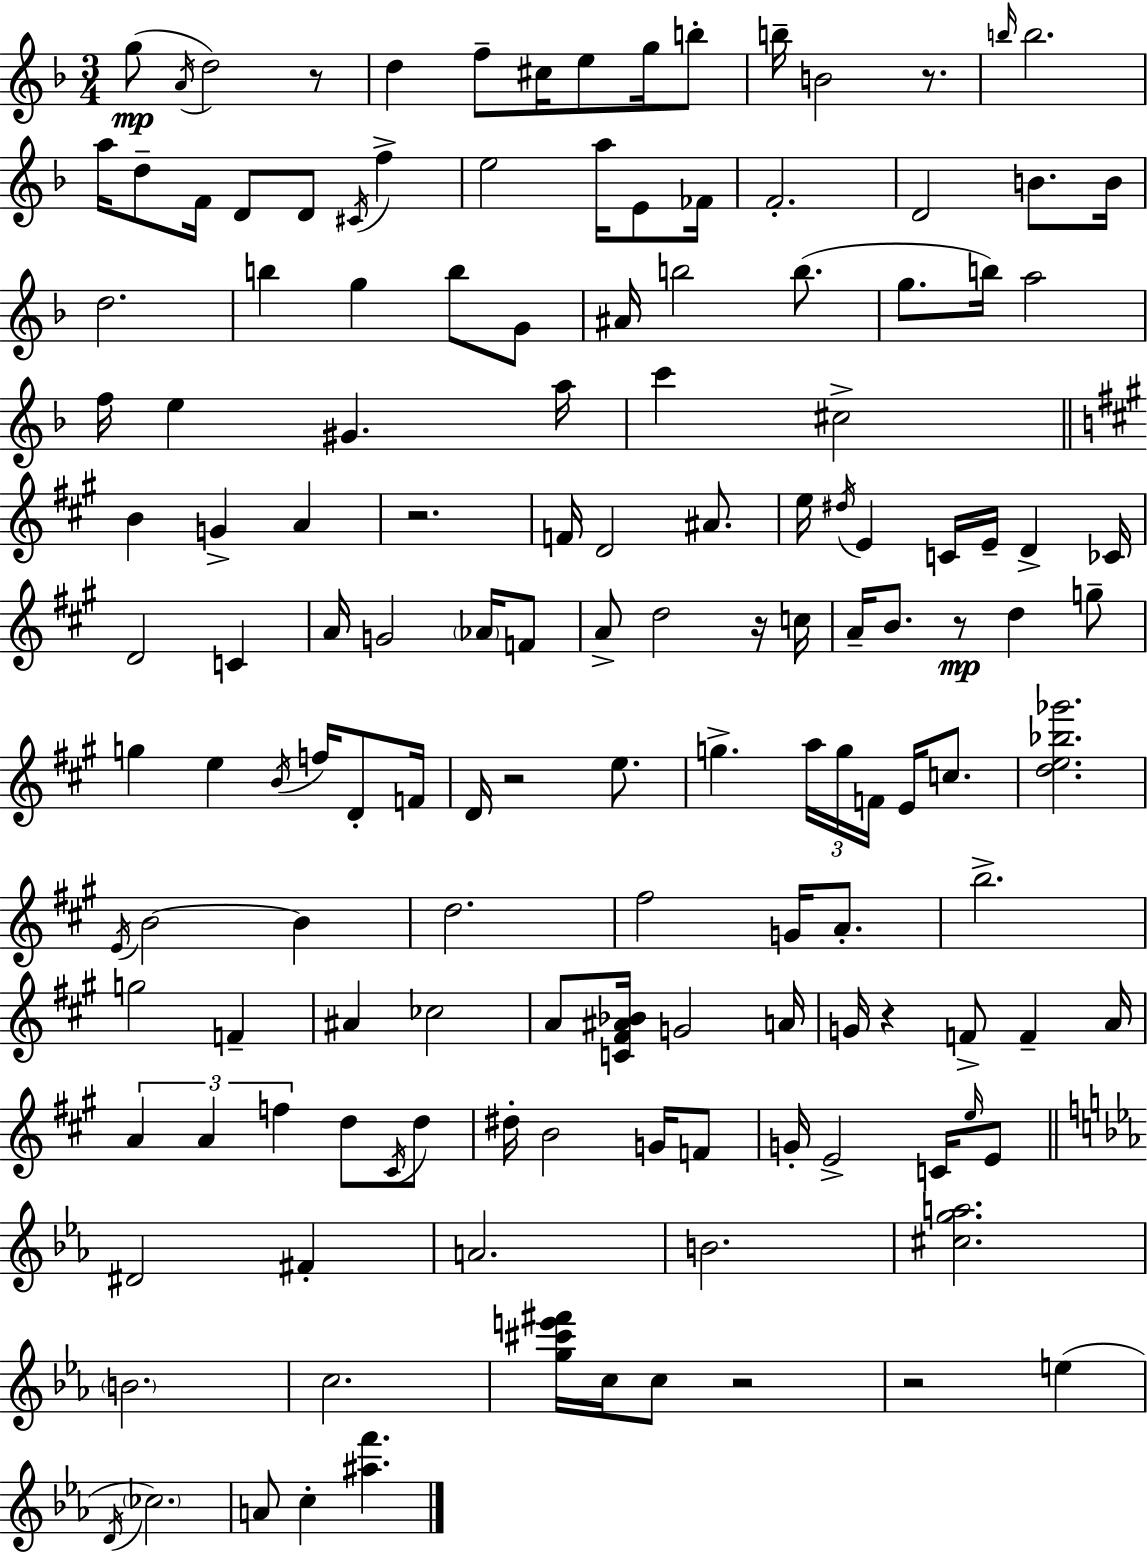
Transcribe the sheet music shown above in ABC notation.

X:1
T:
M:3/4
L:1/8
K:F
(!mp!g {/A/2} d4) z | d2 !tenuto!f ^c/2 e g/2 .=b | !tenuto!=b/2 =B4 z3/2 | {=b/2} =b6 |
a/2 !tenuto!d F/2 D D {/^C/2} !accent!f2 | e4 a/2 E _F/2 | .F6 | D4 =B3/2 =B/2 |
d6 | =b2 g2 =b G | ^A/2 =b4 (=b3/2 | g3/2 =b/2) a4 |
f/2 e2 ^G3 a/2 | c'2 !accent!^c4 ||
K:A
B2 !accent!=G2 A2 | z6 | =F/2 D4 ^A3/2 | e/2 {/^d/2} E2 =C/2 !tenuto!E/2 !accent!=D2 _C/2 |
D4 =C2 | A/2 =G4 _A/2 =F | !accent!A d4 z/2 =c/2 | !tenuto!A/2 B3/2 !mp!z d2 !tenuto!=g |
=g2 e2 {/B/2} =f/2 .D =F/2 | D/2 z4 e3/2 | !accent!=g3 (3a/2 =g/2 =F/2 E/2 =c3/2 | [de_b_g']6 |
{/E/2} B4- B2 | d6 | f4 =G/2 .A3/2 | !accent!b6 |
=g4 !tenuto!=F2 | ^A2 _c4 | A [=CF^A_B]/2 =G4 =A/2 | =G/2 z2 !accent!=F !tenuto!=F2 A/2 |
(3A2 A2 =f2 d {/C/2} d | .^d/2 B4 =G/2 =F | .=G/2 !accent!E4 =C/2 {e/2} E ||
K:Eb
^D4 .^F2 | =A6 | =B6 | [^cg=a]6 |
=B6 | c6 | [g^c'=e'^f']/2 =c/2 =c z4 | z4 (=e2 |
{/D/2} _c6) | =A .c2 [^af']3 |]